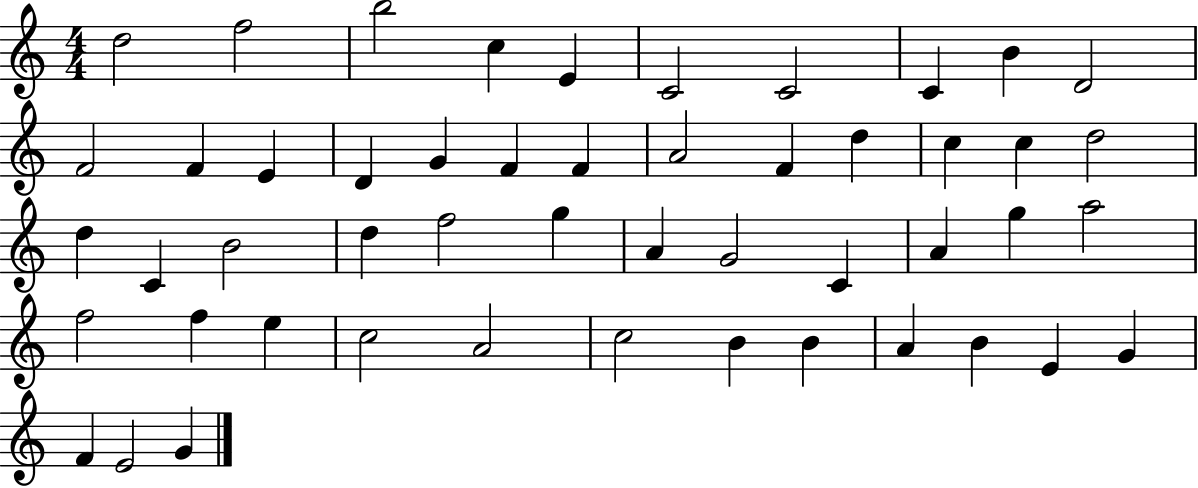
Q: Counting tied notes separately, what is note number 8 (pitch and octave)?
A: C4